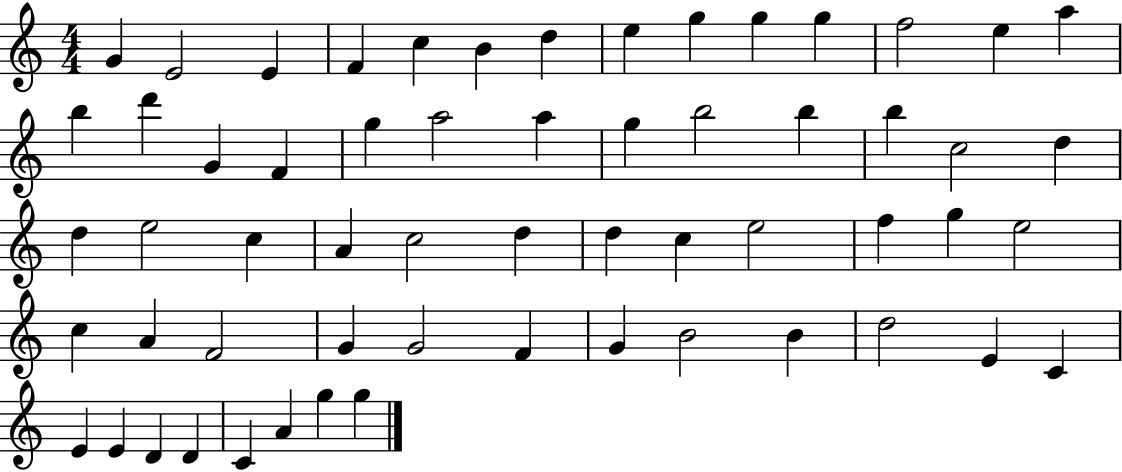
{
  \clef treble
  \numericTimeSignature
  \time 4/4
  \key c \major
  g'4 e'2 e'4 | f'4 c''4 b'4 d''4 | e''4 g''4 g''4 g''4 | f''2 e''4 a''4 | \break b''4 d'''4 g'4 f'4 | g''4 a''2 a''4 | g''4 b''2 b''4 | b''4 c''2 d''4 | \break d''4 e''2 c''4 | a'4 c''2 d''4 | d''4 c''4 e''2 | f''4 g''4 e''2 | \break c''4 a'4 f'2 | g'4 g'2 f'4 | g'4 b'2 b'4 | d''2 e'4 c'4 | \break e'4 e'4 d'4 d'4 | c'4 a'4 g''4 g''4 | \bar "|."
}